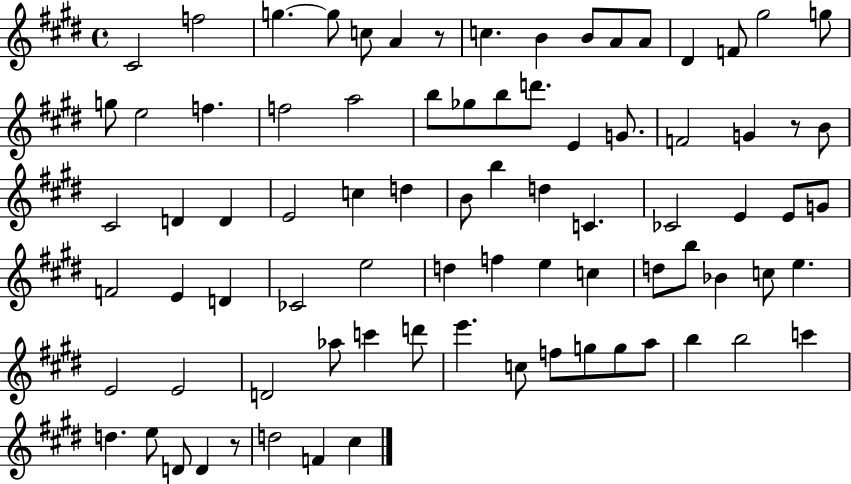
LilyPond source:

{
  \clef treble
  \time 4/4
  \defaultTimeSignature
  \key e \major
  cis'2 f''2 | g''4.~ g''8 c''8 a'4 r8 | c''4. b'4 b'8 a'8 a'8 | dis'4 f'8 gis''2 g''8 | \break g''8 e''2 f''4. | f''2 a''2 | b''8 ges''8 b''8 d'''8. e'4 g'8. | f'2 g'4 r8 b'8 | \break cis'2 d'4 d'4 | e'2 c''4 d''4 | b'8 b''4 d''4 c'4. | ces'2 e'4 e'8 g'8 | \break f'2 e'4 d'4 | ces'2 e''2 | d''4 f''4 e''4 c''4 | d''8 b''8 bes'4 c''8 e''4. | \break e'2 e'2 | d'2 aes''8 c'''4 d'''8 | e'''4. c''8 f''8 g''8 g''8 a''8 | b''4 b''2 c'''4 | \break d''4. e''8 d'8 d'4 r8 | d''2 f'4 cis''4 | \bar "|."
}